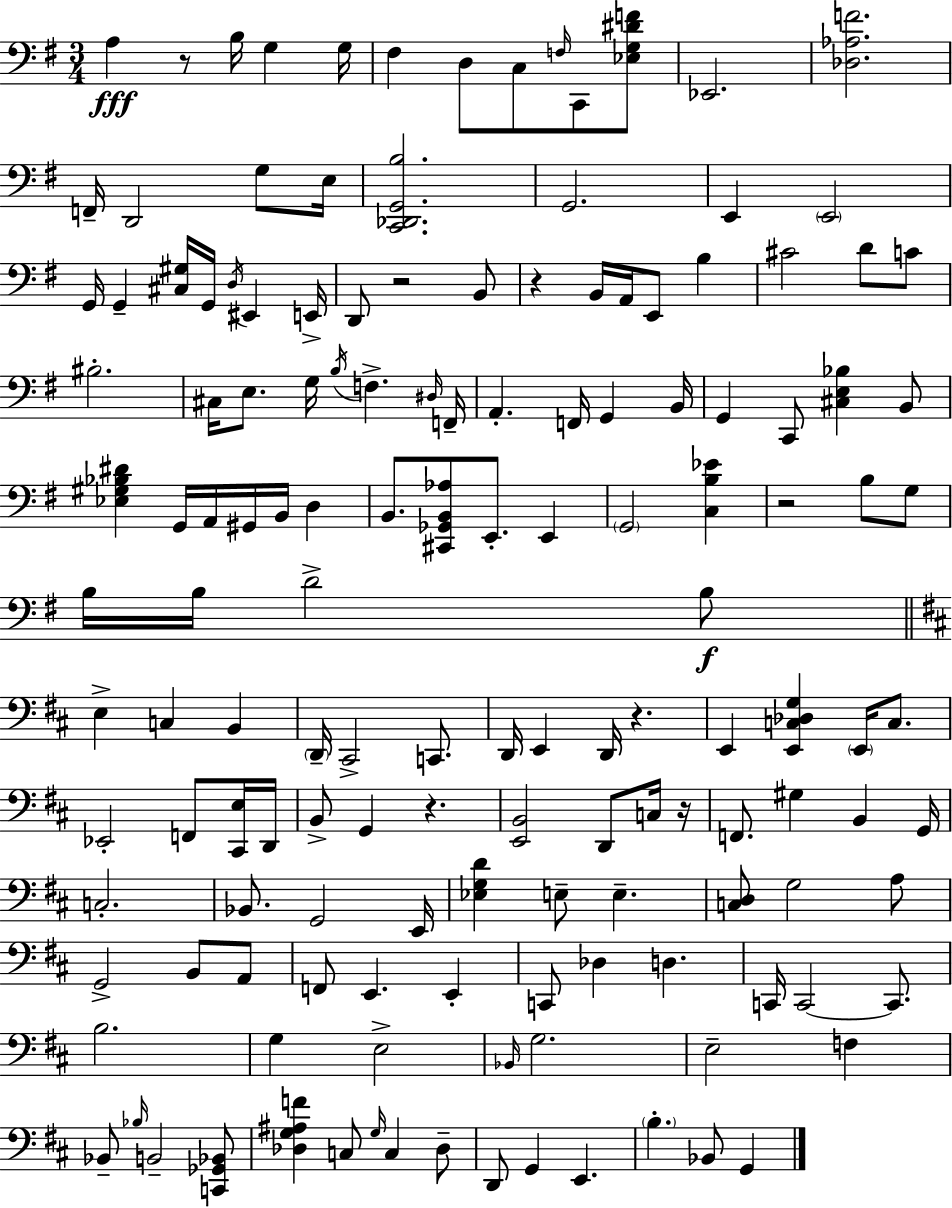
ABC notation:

X:1
T:
M:3/4
L:1/8
K:G clef=bass
!fff!A,2 z B,/2 G,2 G,/2 | F,2 D, C, {=F,/2} C,, [_E,G,^D=F] | _E,,6 | [_D,_A,=F]6 |
!tenuto!=F,,/2 D,,4 G, E,/2 | [C,,_D,,G,,B,]6 | G,,6 | E,,2 E,,4 |
G,,/2 !tenuto!G,,2 [^C,^G,]/2 =G,,/2 {/D,/2} ^E,,2 !accent!=E,,/2 | D,, z4 B,, | z2 B,,/2 A,,/2 E,, B,2 | ^C4 D =C |
.^B,6 | ^C,/2 E,3/2 G,/2 {/B,/2} !accent!=F,3 {^D,/2} !tenuto!=F,,/2 | .A,,3 =F,,/2 G,,2 B,,/2 | G,,2 C,, [^C,E,_B,]2 =B,, |
[_E,^G,_B,^D]2 =G,,/2 A,,/2 ^G,,/2 =B,,/2 =D,2 | B,,3/2 [^C,,_G,,B,,_A,] .E,,3/2 E,,2 | G,,4 [C,B,_E]2 | z4 B, G, |
B,/2 B,/2 !accent!D4 !f!B, ||
K:D clef=bass
!accent!E,2 =C,2 B,,2 | !tenuto!D,,/2 !accent!C,,4 =C,,3/2 | D,,/2 E,,2 D,,/2 z3 | E,,2 [E,,=C,_D,G,]2 E,,/2 =C,3/2 |
._E,,4 =F,, [C,,=E,]/2 D,,/2 | !accent!B,, G,,2 z3 | [E,,B,,]4 D,, =C,/2 z/2 | =F,,3/2 ^G,2 B,,2 =G,,/2 |
.=C,6 | _B,,3/2 G,,4 E,,/2 | [_E,G,D]2 !tenuto!=E, !tenuto!=E,3 | [=C,D,] G,4 A, |
!accent!G,,4 B,, A,, | =F,, E,,3 .E,,2 | =C,, _D,2 =D,3 | =C,,/2 =C,,4- =C,,3/2 |
B,6 | G,2 !accent!E,4 | {_B,,/2} G,6 | !tenuto!E,4 =F,2 |
!tenuto!_B,, {_B,/2} !tenuto!=B,,4 [=C,,_G,,_B,,] | [_D,G,^A,=F]2 =C, {G,/2} =C,2 !tenuto!_D, | D,, G,,2 E,,3 | .B,3 _B,, G,,2 |]